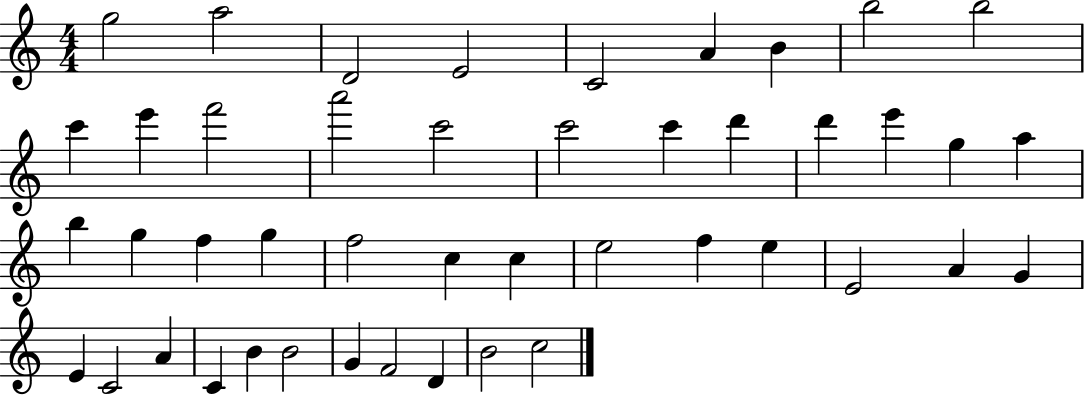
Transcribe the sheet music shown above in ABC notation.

X:1
T:
M:4/4
L:1/8
K:C
g4 a4 | D4 E4 | C4 A2 B2 | b4 b4 |
c'2 e'2 f'4 | a'4 c'4 | c'4 c'2 d'2 | d'2 e'2 g2 a2 |
b2 g2 f2 g2 | f4 c2 c2 | e4 f2 e2 | E4 A2 G2 |
E2 C4 A2 | C2 B2 B4 | G2 F4 D2 | B4 c4 |]